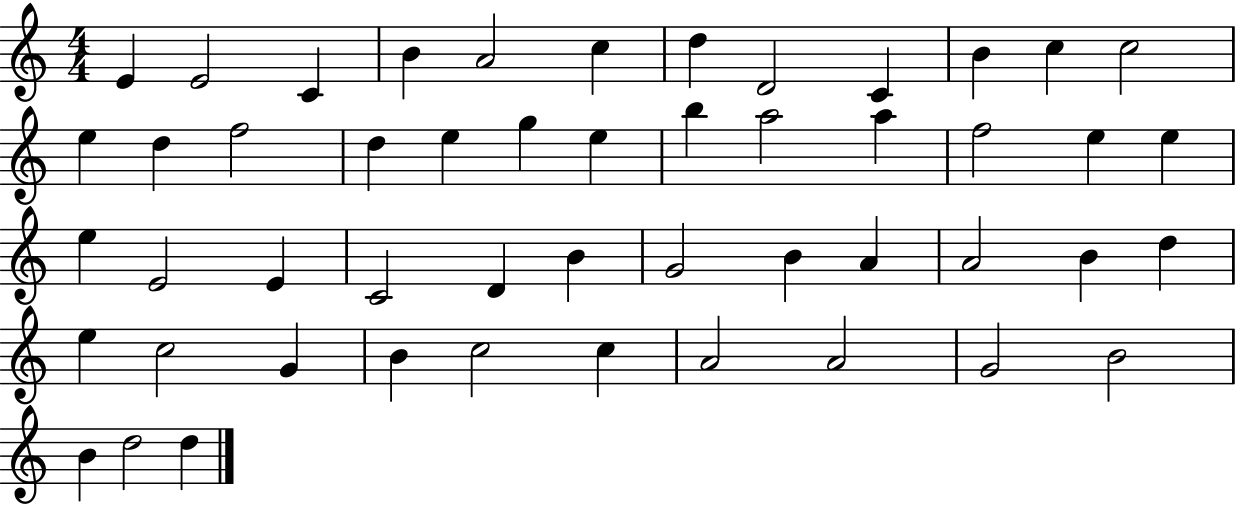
E4/q E4/h C4/q B4/q A4/h C5/q D5/q D4/h C4/q B4/q C5/q C5/h E5/q D5/q F5/h D5/q E5/q G5/q E5/q B5/q A5/h A5/q F5/h E5/q E5/q E5/q E4/h E4/q C4/h D4/q B4/q G4/h B4/q A4/q A4/h B4/q D5/q E5/q C5/h G4/q B4/q C5/h C5/q A4/h A4/h G4/h B4/h B4/q D5/h D5/q